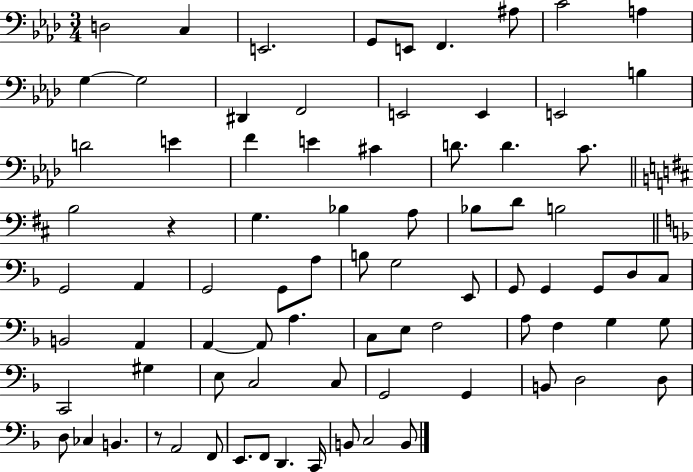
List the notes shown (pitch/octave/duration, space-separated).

D3/h C3/q E2/h. G2/e E2/e F2/q. A#3/e C4/h A3/q G3/q G3/h D#2/q F2/h E2/h E2/q E2/h B3/q D4/h E4/q F4/q E4/q C#4/q D4/e. D4/q. C4/e. B3/h R/q G3/q. Bb3/q A3/e Bb3/e D4/e B3/h G2/h A2/q G2/h G2/e A3/e B3/e G3/h E2/e G2/e G2/q G2/e D3/e C3/e B2/h A2/q A2/q A2/e A3/q. C3/e E3/e F3/h A3/e F3/q G3/q G3/e C2/h G#3/q E3/e C3/h C3/e G2/h G2/q B2/e D3/h D3/e D3/e Cb3/q B2/q. R/e A2/h F2/e E2/e. F2/e D2/q. C2/s B2/e C3/h B2/e